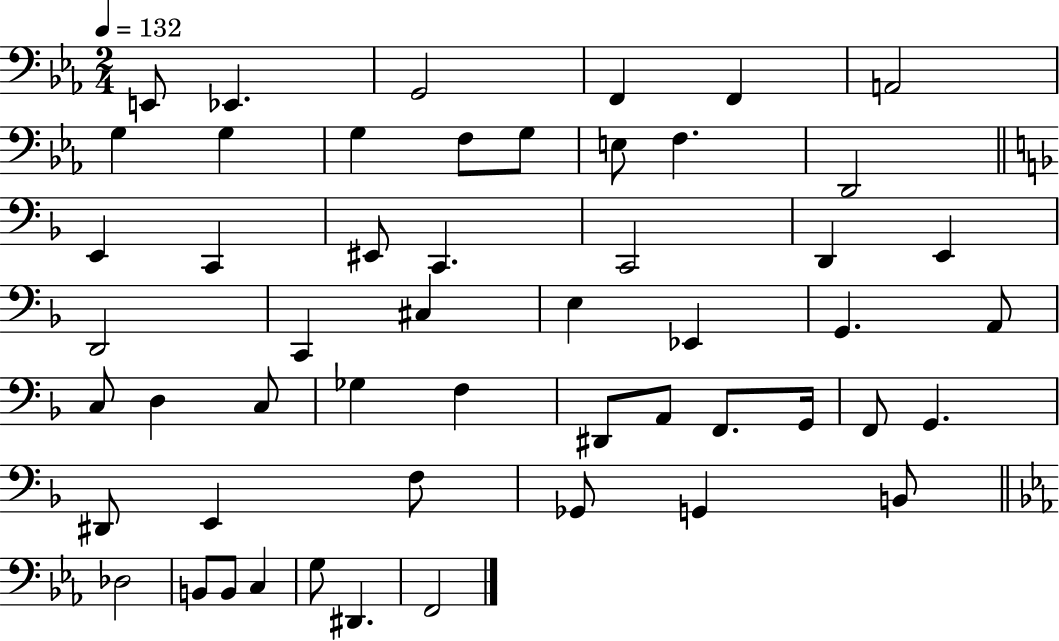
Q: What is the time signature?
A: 2/4